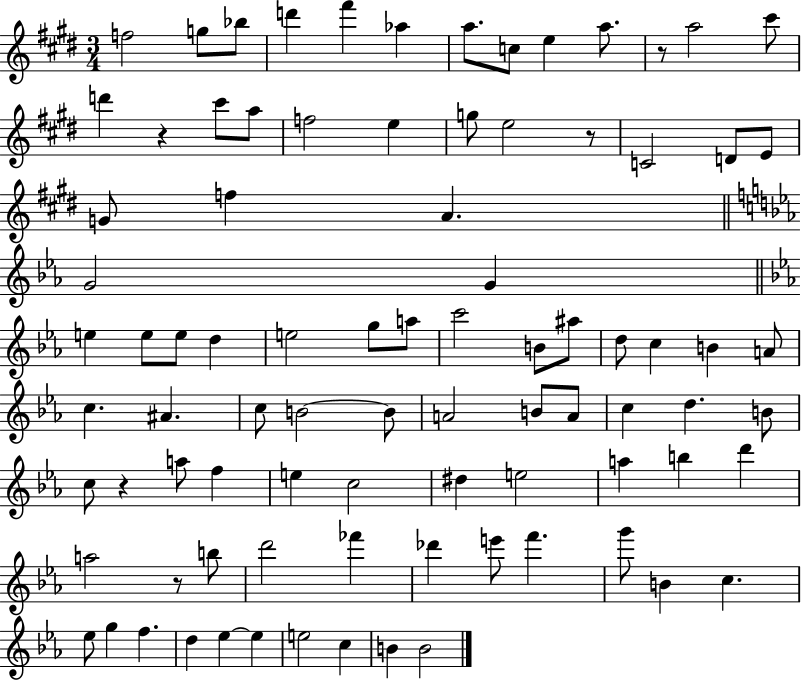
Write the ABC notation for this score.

X:1
T:
M:3/4
L:1/8
K:E
=f4 =g _b | =d'2 f'2 _a2 | a3/2 =c e2 a3/2 | z a4 c' |
=d'2 z2 c' a | =f4 e2 | =g e4 z | =C4 =D E |
=G =f2 A3 ||
K:Eb
G4 G2 ||
K:Cm
=e2 =e =e d2 | =e4 g =a | c'4 =B ^a | d c2 =B2 =A |
c3 ^A3 | c =B4- =B | =A4 =B =A | c2 d3 =B |
c z2 =a f2 | =e2 c4 | ^d2 =e4 | =a2 =b2 d'2 |
=a4 z =b | d'4 _f'2 | _d'2 =e' f'3 | g' =B2 c3 |
e g2 f3 | d2 e2- e2 | =e4 c2 | =B2 =B4 |]